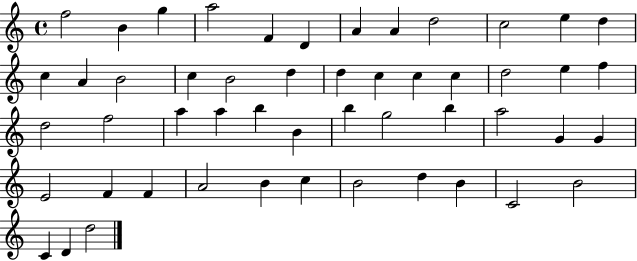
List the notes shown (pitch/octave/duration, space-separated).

F5/h B4/q G5/q A5/h F4/q D4/q A4/q A4/q D5/h C5/h E5/q D5/q C5/q A4/q B4/h C5/q B4/h D5/q D5/q C5/q C5/q C5/q D5/h E5/q F5/q D5/h F5/h A5/q A5/q B5/q B4/q B5/q G5/h B5/q A5/h G4/q G4/q E4/h F4/q F4/q A4/h B4/q C5/q B4/h D5/q B4/q C4/h B4/h C4/q D4/q D5/h